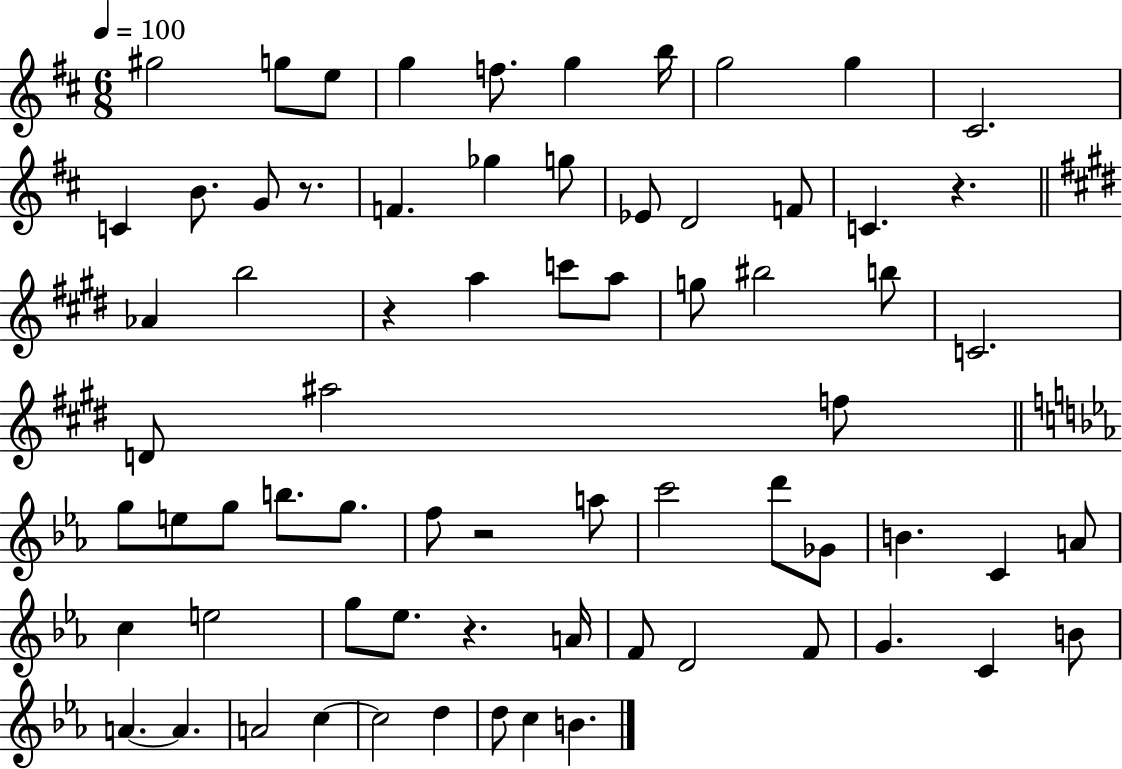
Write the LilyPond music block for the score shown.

{
  \clef treble
  \numericTimeSignature
  \time 6/8
  \key d \major
  \tempo 4 = 100
  gis''2 g''8 e''8 | g''4 f''8. g''4 b''16 | g''2 g''4 | cis'2. | \break c'4 b'8. g'8 r8. | f'4. ges''4 g''8 | ees'8 d'2 f'8 | c'4. r4. | \break \bar "||" \break \key e \major aes'4 b''2 | r4 a''4 c'''8 a''8 | g''8 bis''2 b''8 | c'2. | \break d'8 ais''2 f''8 | \bar "||" \break \key ees \major g''8 e''8 g''8 b''8. g''8. | f''8 r2 a''8 | c'''2 d'''8 ges'8 | b'4. c'4 a'8 | \break c''4 e''2 | g''8 ees''8. r4. a'16 | f'8 d'2 f'8 | g'4. c'4 b'8 | \break a'4.~ a'4. | a'2 c''4~ | c''2 d''4 | d''8 c''4 b'4. | \break \bar "|."
}